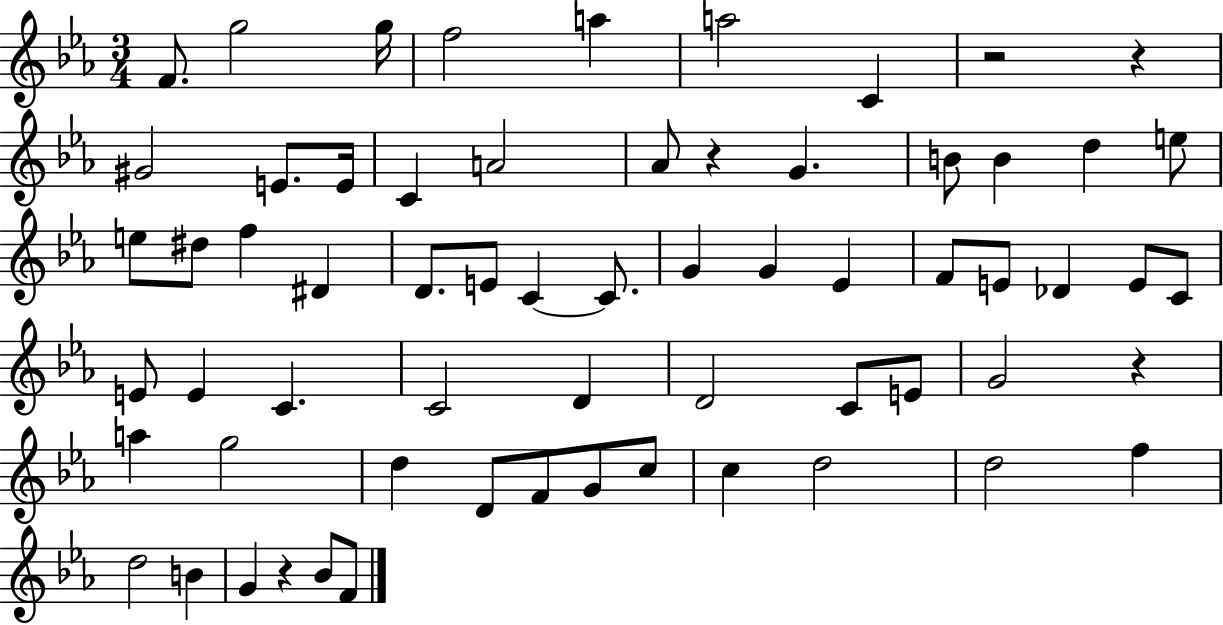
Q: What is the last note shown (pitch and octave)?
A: F4